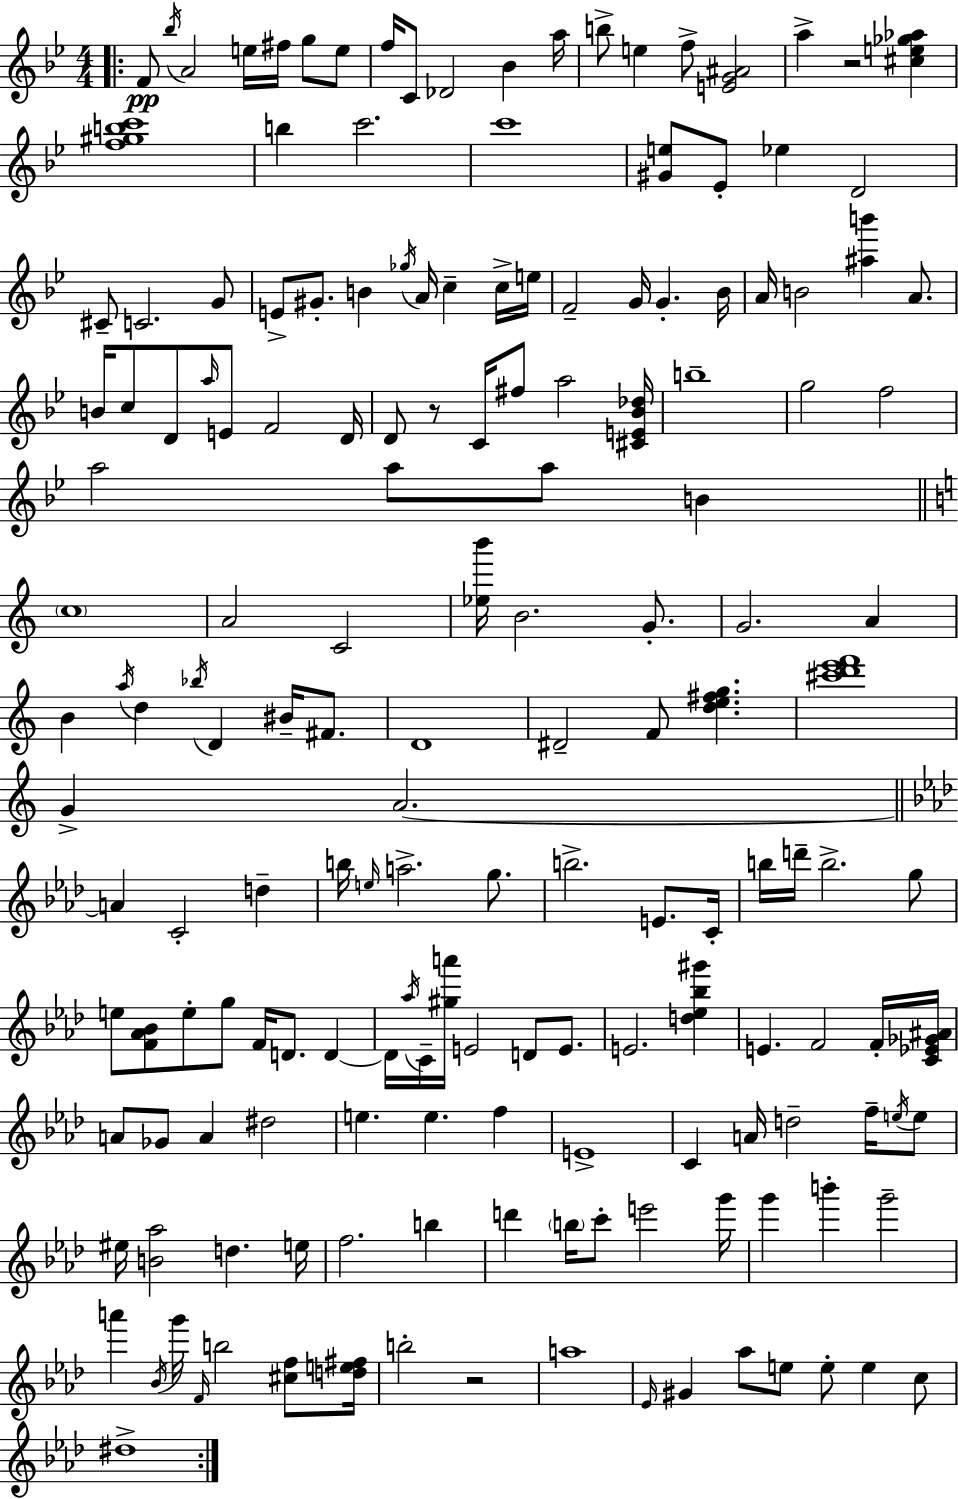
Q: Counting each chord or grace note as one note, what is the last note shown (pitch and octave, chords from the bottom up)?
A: D#5